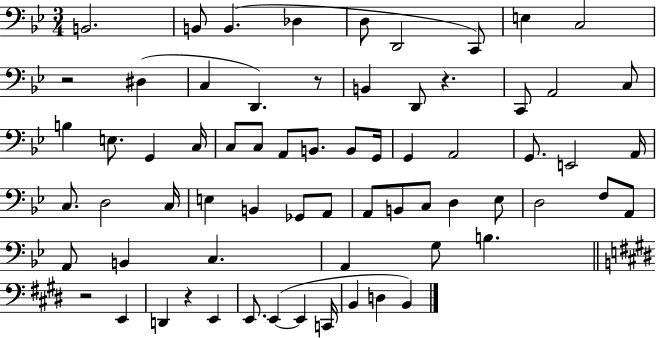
B2/h. B2/e B2/q. Db3/q D3/e D2/h C2/e E3/q C3/h R/h D#3/q C3/q D2/q. R/e B2/q D2/e R/q. C2/e A2/h C3/e B3/q E3/e. G2/q C3/s C3/e C3/e A2/e B2/e. B2/e G2/s G2/q A2/h G2/e. E2/h A2/s C3/e. D3/h C3/s E3/q B2/q Gb2/e A2/e A2/e B2/e C3/e D3/q Eb3/e D3/h F3/e A2/e A2/e B2/q C3/q. A2/q G3/e B3/q. R/h E2/q D2/q R/q E2/q E2/e. E2/q E2/q C2/s B2/q D3/q B2/q